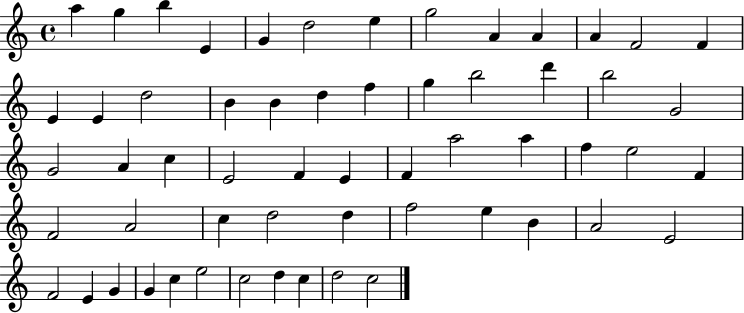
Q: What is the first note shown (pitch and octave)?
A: A5